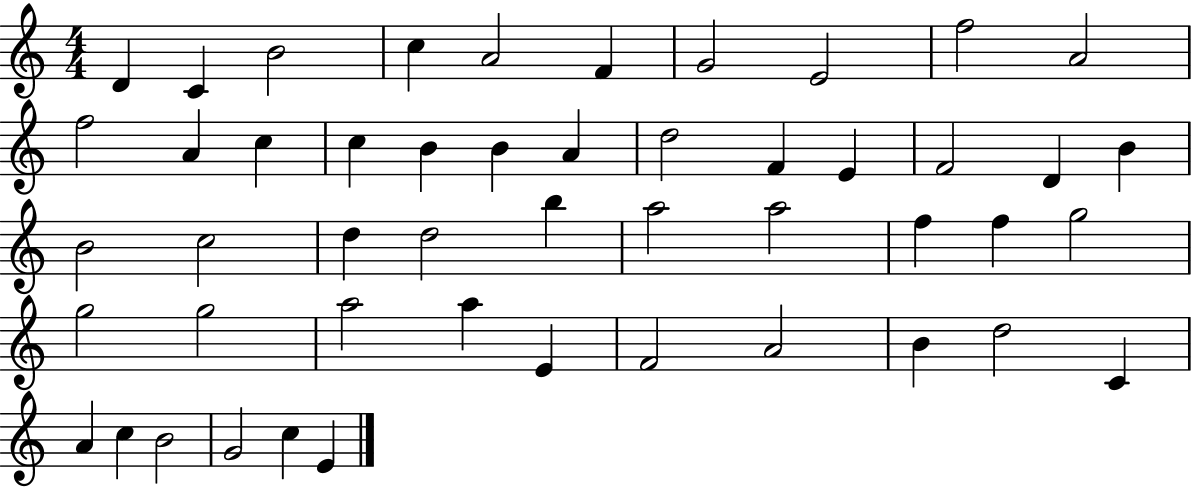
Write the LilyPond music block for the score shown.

{
  \clef treble
  \numericTimeSignature
  \time 4/4
  \key c \major
  d'4 c'4 b'2 | c''4 a'2 f'4 | g'2 e'2 | f''2 a'2 | \break f''2 a'4 c''4 | c''4 b'4 b'4 a'4 | d''2 f'4 e'4 | f'2 d'4 b'4 | \break b'2 c''2 | d''4 d''2 b''4 | a''2 a''2 | f''4 f''4 g''2 | \break g''2 g''2 | a''2 a''4 e'4 | f'2 a'2 | b'4 d''2 c'4 | \break a'4 c''4 b'2 | g'2 c''4 e'4 | \bar "|."
}